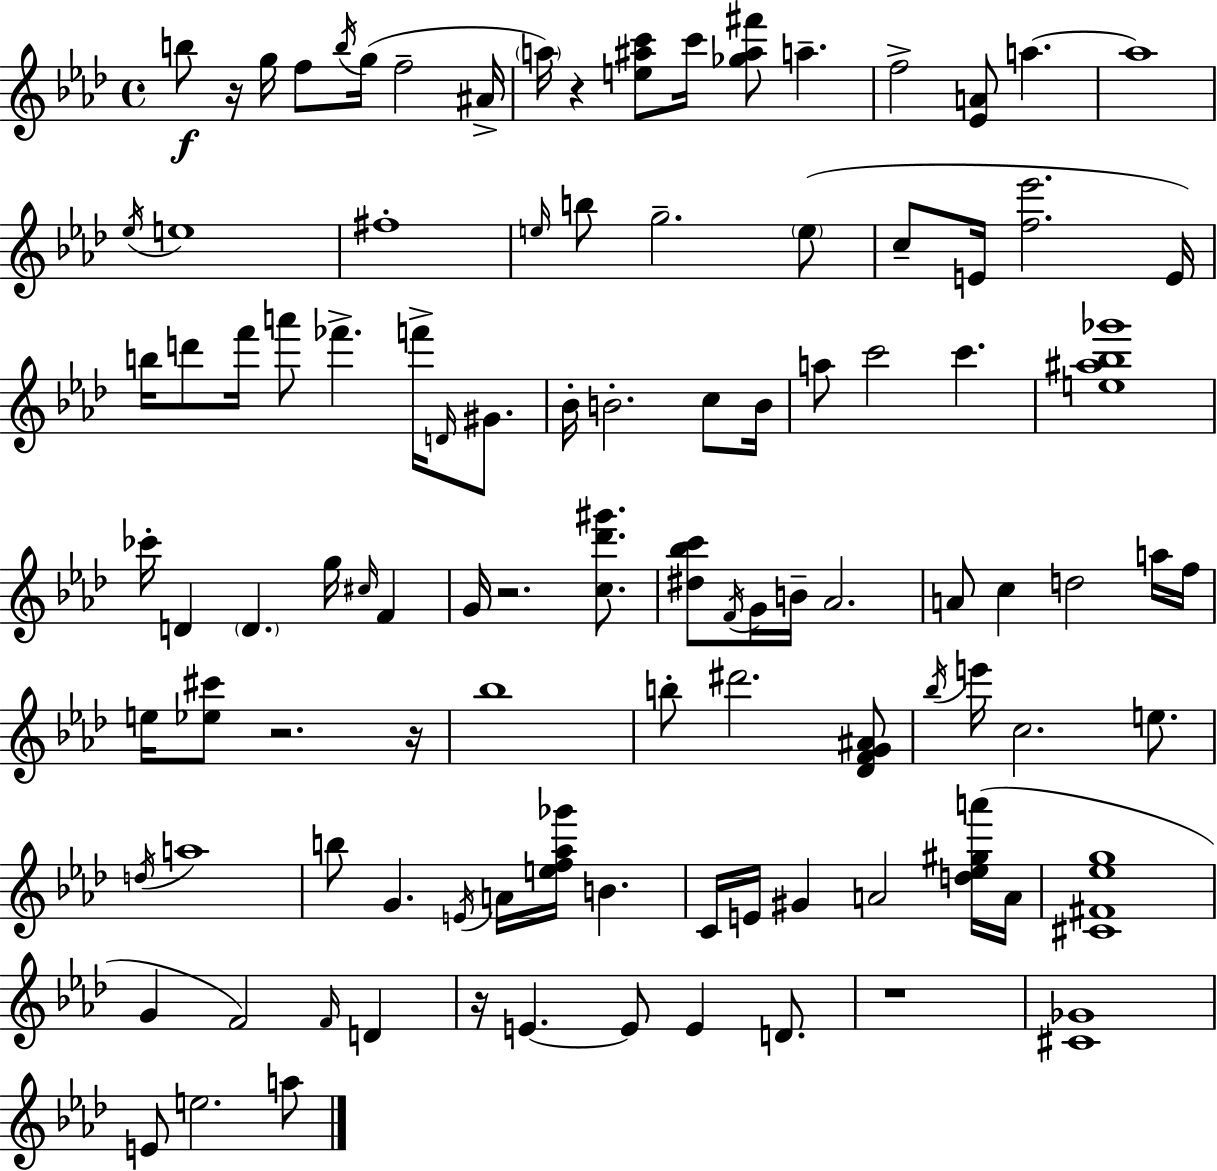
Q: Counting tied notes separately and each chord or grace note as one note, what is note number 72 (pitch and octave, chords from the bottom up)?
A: D5